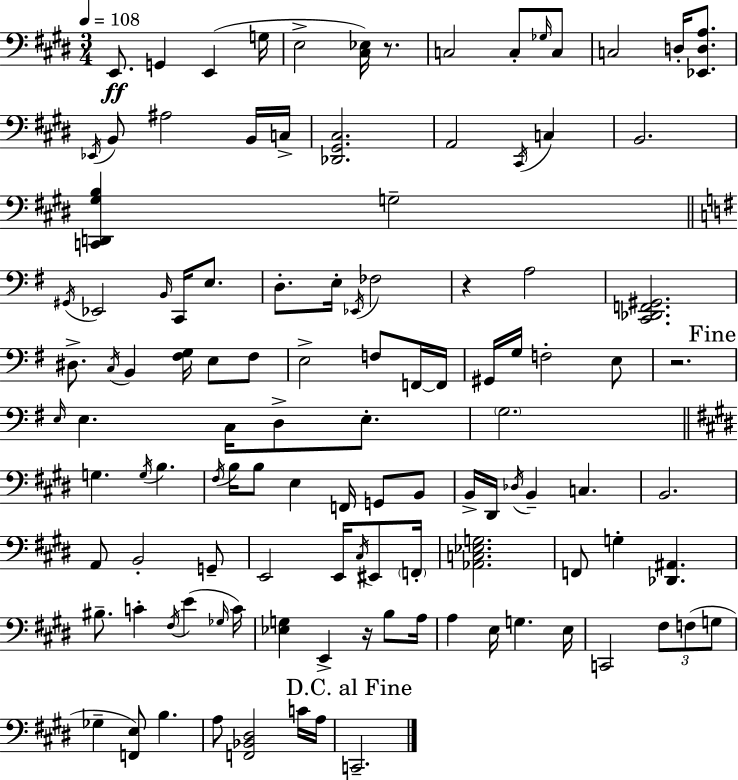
E2/e. G2/q E2/q G3/s E3/h [C#3,Eb3]/s R/e. C3/h C3/e {Gb3/s} C3/e C3/h D3/s [Eb2,D3,A3]/e. {Eb2/s} B2/e A#3/h B2/s C3/s [Db2,G#2,C#3]/h. A2/h {C#2/s} C3/q B2/h. [C2,D2,G#3,B3]/q G3/h {G#2/s} Eb2/h {B2/s} C2/s E3/e. D3/e. E3/s {Eb2/s} Fb3/h R/q A3/h [C2,Db2,F2,G#2]/h. D#3/e. {C3/s} B2/q [F#3,G3]/s E3/e F#3/e E3/h F3/e F2/s F2/s G#2/s G3/s F3/h E3/e R/h. {E3/s} E3/q. C3/s D3/e E3/e. G3/h. G3/q. {G3/s} B3/q. {F#3/s} B3/s B3/e E3/q F2/s G2/e B2/e B2/s D#2/s {Db3/s} B2/q C3/q. B2/h. A2/e B2/h G2/e E2/h E2/s {C#3/s} E#2/e F2/s [Ab2,C3,Eb3,G3]/h. F2/e G3/q [Db2,A#2]/q. B#3/e. C4/q {F#3/s} E4/q {Gb3/s} C4/s [Eb3,G3]/q E2/q R/s B3/e A3/s A3/q E3/s G3/q. E3/s C2/h 3(F#3/e F3/e G3/e) Gb3/q [F2,E3]/e B3/q. A3/e [F2,Bb2,D#3]/h C4/s A3/s C2/h.